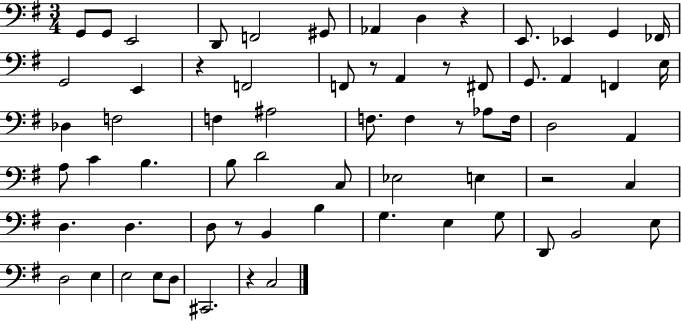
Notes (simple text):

G2/e G2/e E2/h D2/e F2/h G#2/e Ab2/q D3/q R/q E2/e. Eb2/q G2/q Fb2/s G2/h E2/q R/q F2/h F2/e R/e A2/q R/e F#2/e G2/e. A2/q F2/q E3/s Db3/q F3/h F3/q A#3/h F3/e. F3/q R/e Ab3/e F3/s D3/h A2/q A3/e C4/q B3/q. B3/e D4/h C3/e Eb3/h E3/q R/h C3/q D3/q. D3/q. D3/e R/e B2/q B3/q G3/q. E3/q G3/e D2/e B2/h E3/e D3/h E3/q E3/h E3/e D3/e C#2/h. R/q C3/h